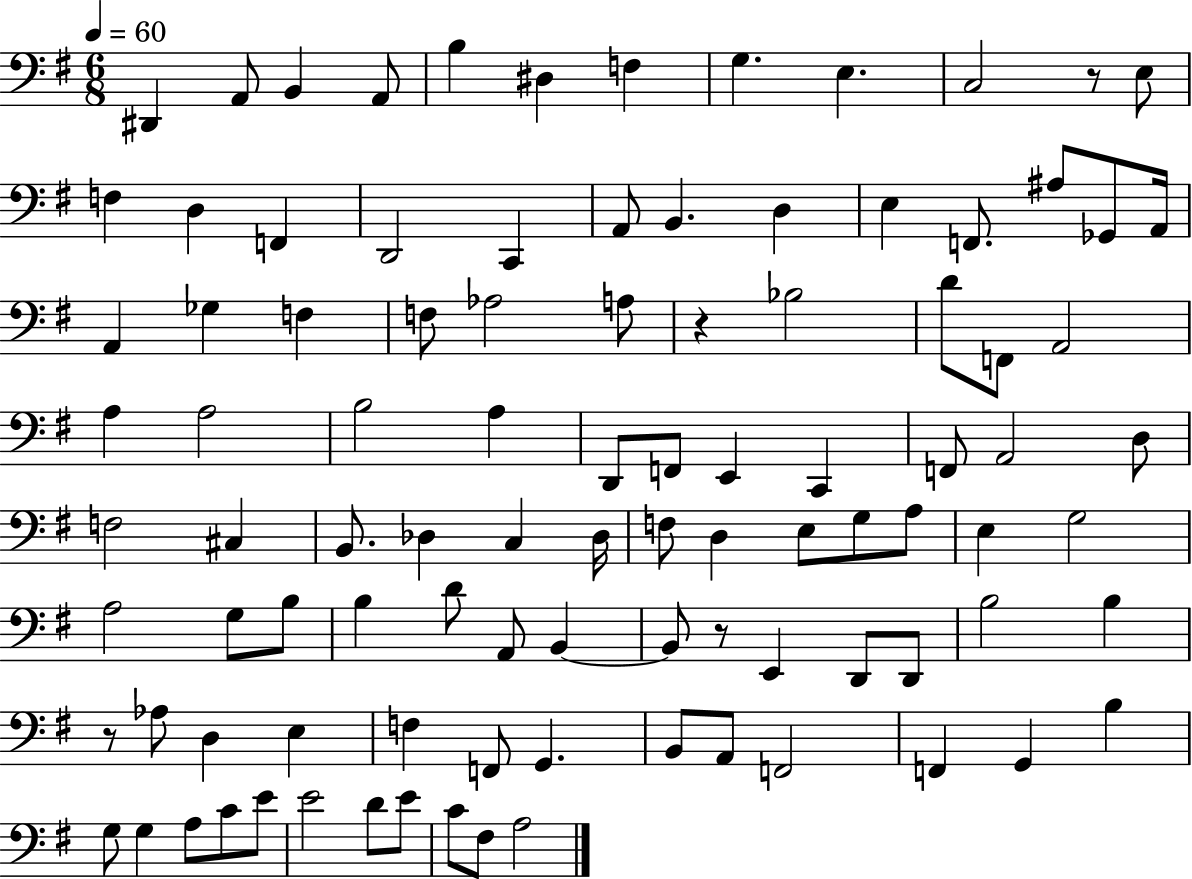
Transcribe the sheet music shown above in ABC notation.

X:1
T:
M:6/8
L:1/8
Q:1/4=60
K:G clef=bass
^D,,2 A,, B,,2 A,, | B,2 ^D,2 =F,2 | G,3 E,3 | C,4 z E, |
=F,2 D,2 =F,,2 | D,,4 C,,2 | A,, B,,3 D,2 | E,2 =F,,3/2 ^A, _G,, =A,,/2 |
A,,2 _G,2 =F,2 | =F, _A,4 =A, | z2 _B,4 | D =F,, A,,4 |
A,2 A,4 | B,4 A,2 | D,, =F,, E,,2 C,,2 | =F,, A,,4 D, |
=F,4 ^C,2 | B,,3/2 _D,2 C,2 _D,/2 | =F, D,2 E, G, A, | E,2 G,4 |
A,4 G, B, | B,2 D A,, B,,2- | B,, z E,,2 D,, D,, | B,4 B,2 |
z _A, D,2 E,2 | =F,2 =F,, G,,3 | B,, A,, =F,,4 | =F,,2 G,,2 B,2 |
G, G,2 A, C E | E4 D E | C F, A,4 |]